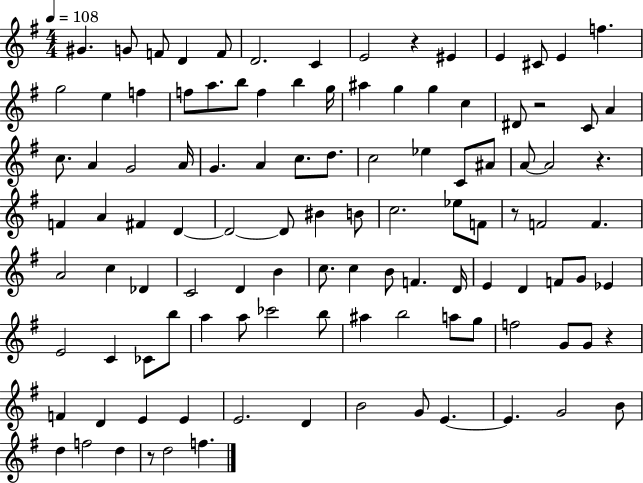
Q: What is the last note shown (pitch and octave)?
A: F5